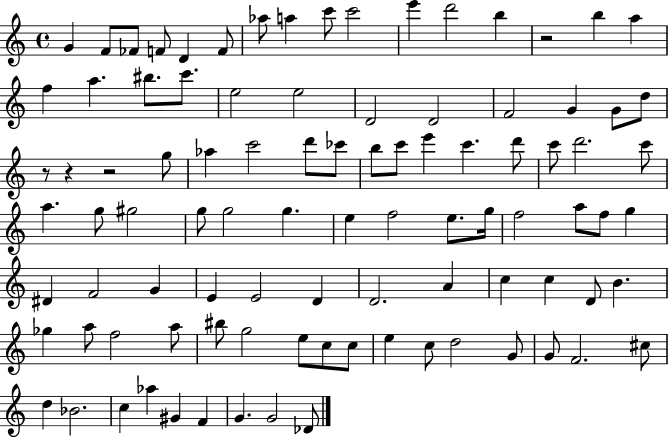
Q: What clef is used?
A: treble